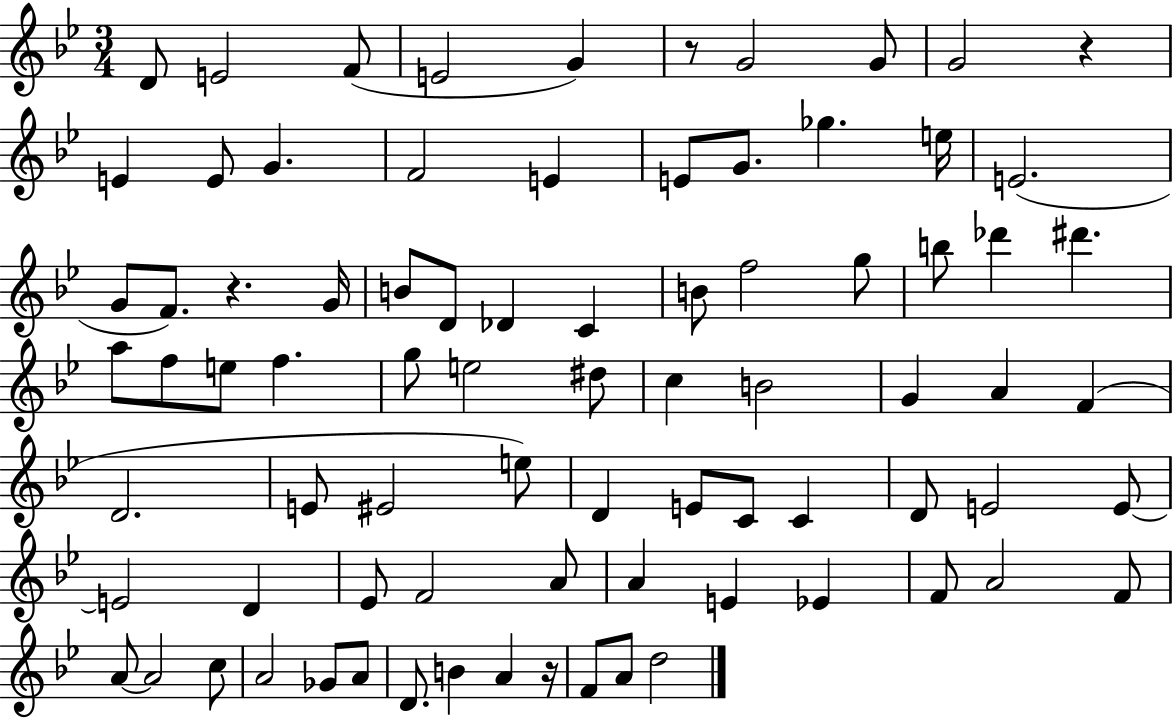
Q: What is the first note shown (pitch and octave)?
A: D4